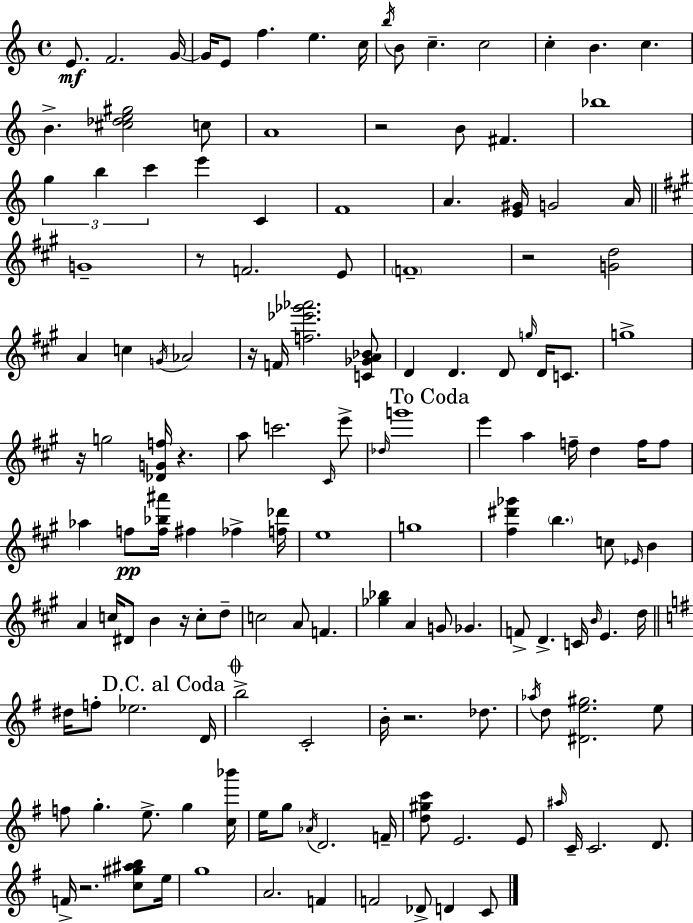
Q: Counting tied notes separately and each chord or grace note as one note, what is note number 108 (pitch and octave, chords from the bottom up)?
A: [D#4,E5,G#5]